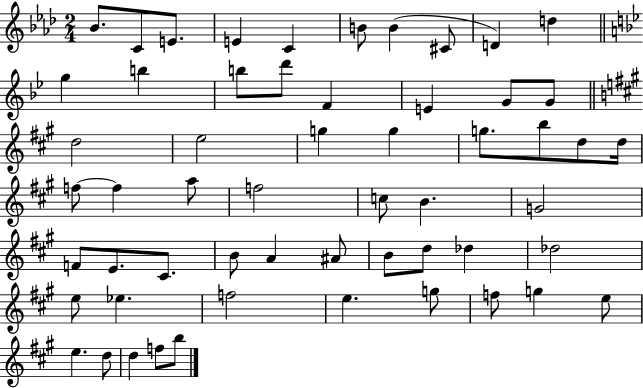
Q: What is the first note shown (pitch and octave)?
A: Bb4